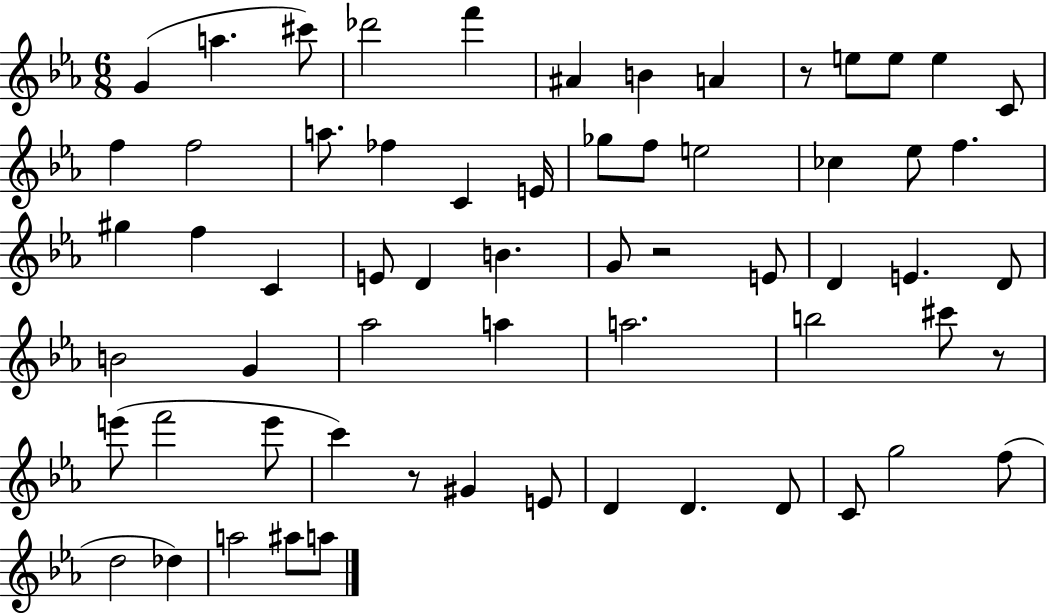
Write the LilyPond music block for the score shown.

{
  \clef treble
  \numericTimeSignature
  \time 6/8
  \key ees \major
  g'4( a''4. cis'''8) | des'''2 f'''4 | ais'4 b'4 a'4 | r8 e''8 e''8 e''4 c'8 | \break f''4 f''2 | a''8. fes''4 c'4 e'16 | ges''8 f''8 e''2 | ces''4 ees''8 f''4. | \break gis''4 f''4 c'4 | e'8 d'4 b'4. | g'8 r2 e'8 | d'4 e'4. d'8 | \break b'2 g'4 | aes''2 a''4 | a''2. | b''2 cis'''8 r8 | \break e'''8( f'''2 e'''8 | c'''4) r8 gis'4 e'8 | d'4 d'4. d'8 | c'8 g''2 f''8( | \break d''2 des''4) | a''2 ais''8 a''8 | \bar "|."
}